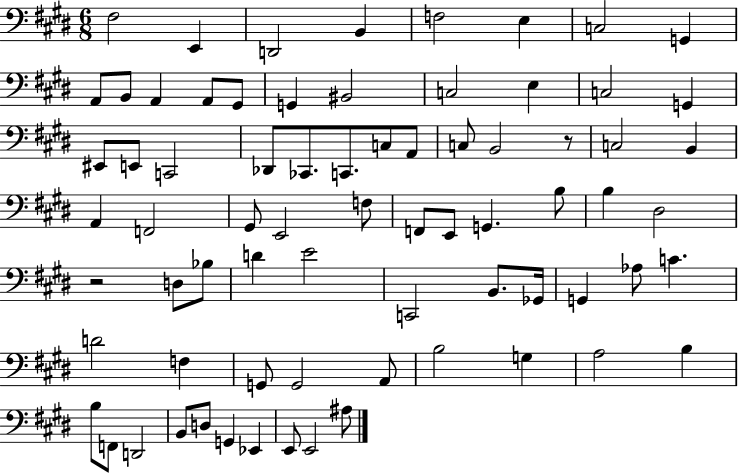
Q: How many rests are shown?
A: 2